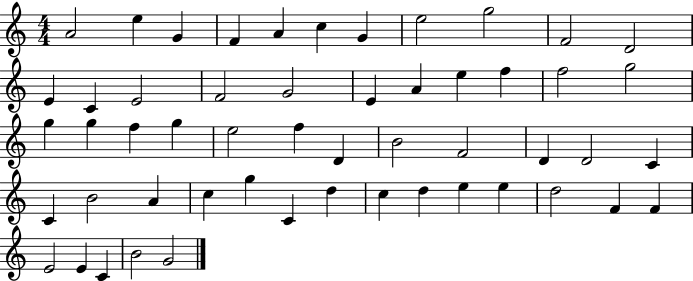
A4/h E5/q G4/q F4/q A4/q C5/q G4/q E5/h G5/h F4/h D4/h E4/q C4/q E4/h F4/h G4/h E4/q A4/q E5/q F5/q F5/h G5/h G5/q G5/q F5/q G5/q E5/h F5/q D4/q B4/h F4/h D4/q D4/h C4/q C4/q B4/h A4/q C5/q G5/q C4/q D5/q C5/q D5/q E5/q E5/q D5/h F4/q F4/q E4/h E4/q C4/q B4/h G4/h